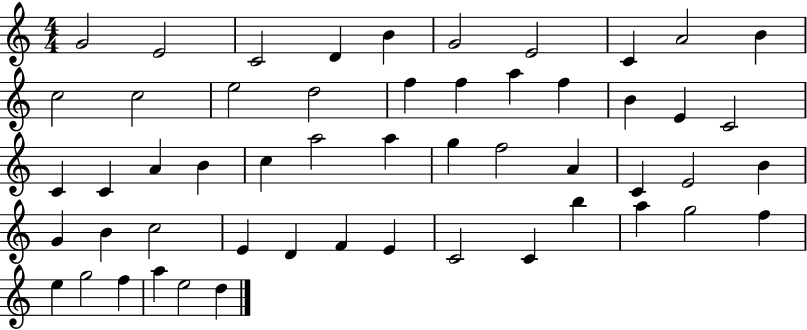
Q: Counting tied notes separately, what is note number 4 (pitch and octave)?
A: D4